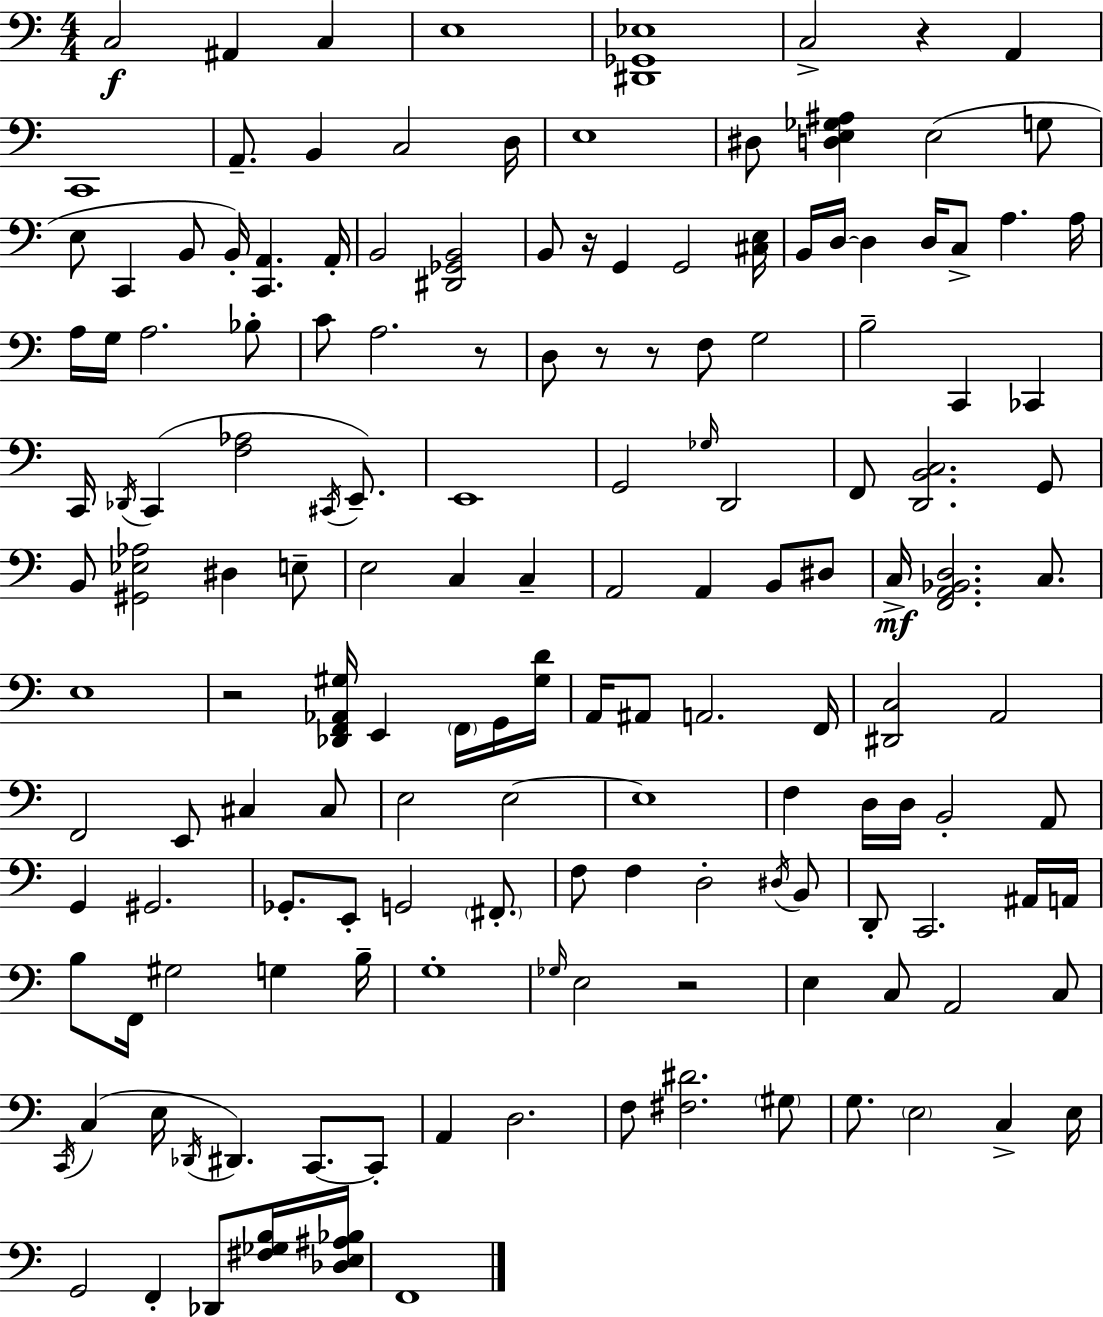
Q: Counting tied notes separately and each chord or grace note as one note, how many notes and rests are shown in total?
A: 155